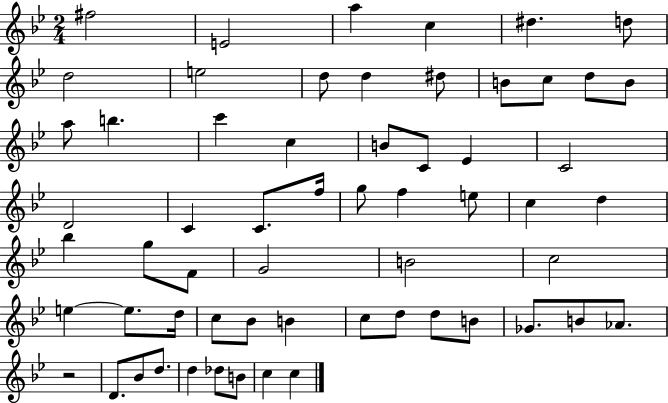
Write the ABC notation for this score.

X:1
T:
M:2/4
L:1/8
K:Bb
^f4 | =E4 | a2 c2 | ^d3 =d |
d4 | =e4 | d d2 ^d | =B c d =B |
a =b3 | c'2 c2 | =B C E2 | C4 |
D4 | C2 C3/2 f/2 | g f2 =e | c2 d2 |
b2 g F | G4 | =B4 | c4 |
=e2- =e3/2 d/2 | c B =B2 | c d d =B | _G3/2 =B _A3/2 |
z4 | D3/2 B d3/2 | d2 _d =B | c2 c2 |]